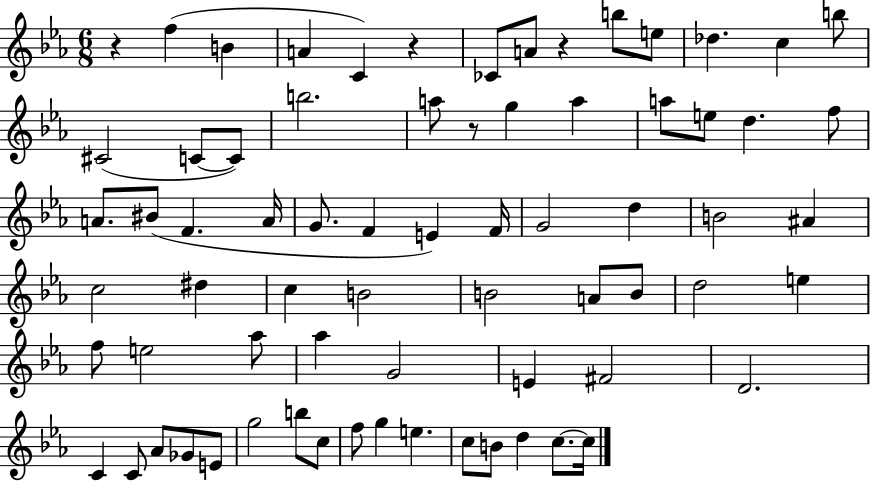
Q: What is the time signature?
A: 6/8